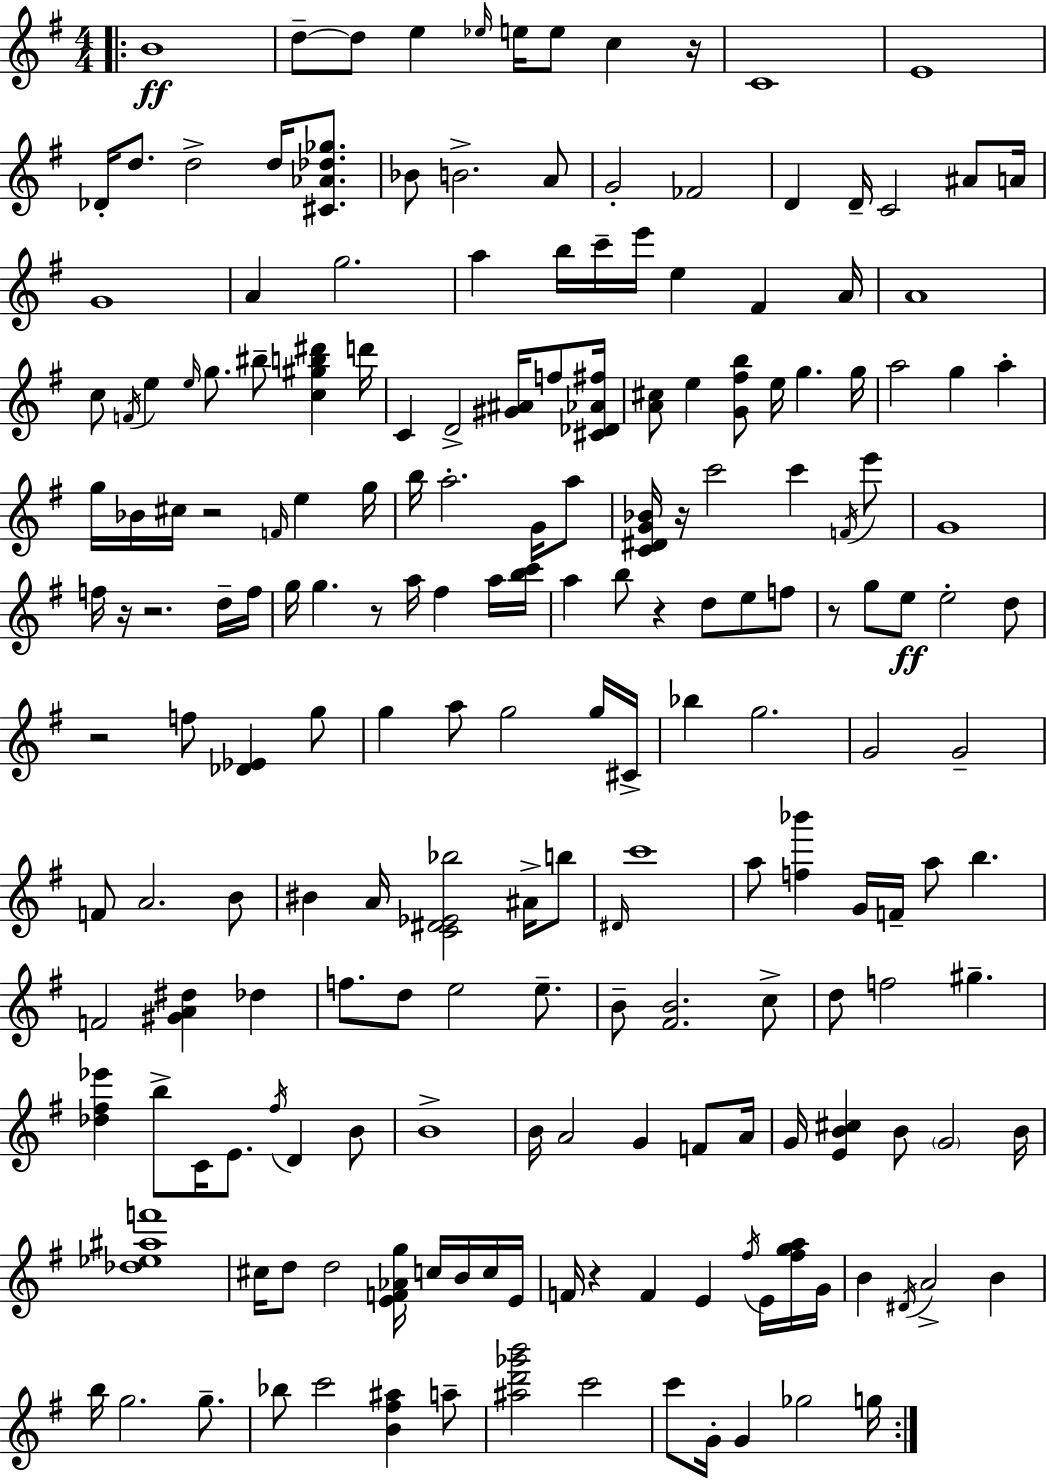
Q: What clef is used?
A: treble